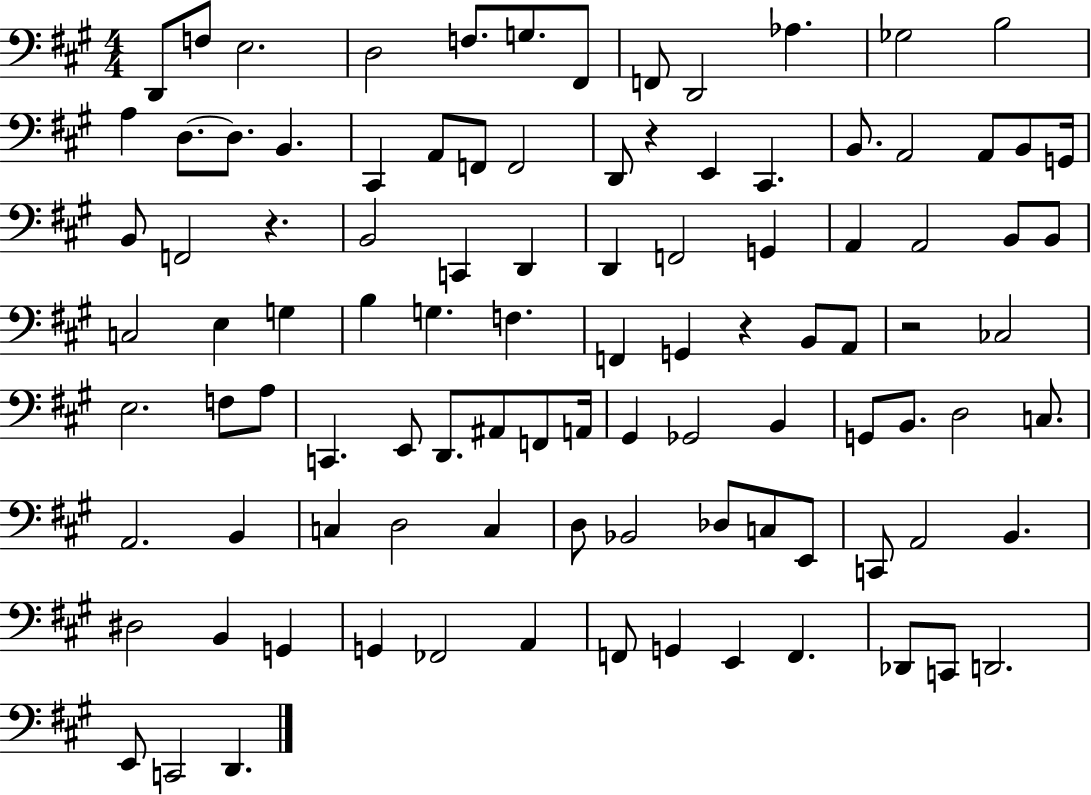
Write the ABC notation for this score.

X:1
T:
M:4/4
L:1/8
K:A clef=bass
D,, =F, E,6 | D,4 =F,3/2 =G,3/2 ^F,, | =F,, D,,4 _A,3 | _G,4 B,4 |
A,2 D,3/2- D,3/2 B,,3 | C,,2 A,, =F,, =F,,4 | D,, z2 E,,2 C,,3 | B,,3/2 A,,4 A,, B,, =G,,/2 |
B,, =F,,4 z3 | B,,4 =C,,2 D,,2 | D,,2 =F,,4 =G,,2 | A,,2 A,,4 B,, B,, |
=C,4 E,2 =G,2 | B,2 =G,3 =F,3 | =F,,2 =G,,2 z2 B,, A,, | z4 _C,4 |
E,6 =F, A, | =C,,3 E,, D,,3/2 ^A,, =F,, =A,,/2 | G,,2 _G,,4 B,,2 | =G,, B,,3/2 D,4 =C,3/2 |
A,,6 B,,2 | =C,2 D,4 =C,2 | D, _B,,4 _D, =C, E,, | =C,, A,,4 B,,3 |
^D,4 B,,2 =G,,2 | =G,,2 _F,,4 A,,2 | =F,, =G,,2 E,,2 =F,,3 | _D,, =C,, =D,,6 |
E,, =C,,4 D,,3 |]